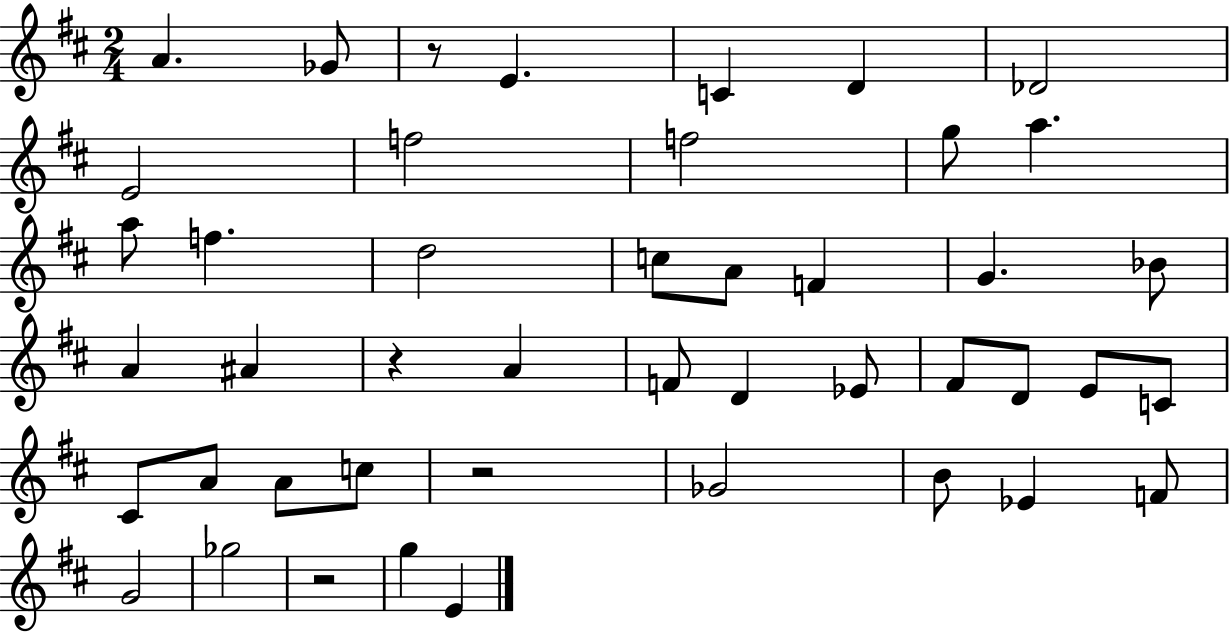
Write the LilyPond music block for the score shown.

{
  \clef treble
  \numericTimeSignature
  \time 2/4
  \key d \major
  a'4. ges'8 | r8 e'4. | c'4 d'4 | des'2 | \break e'2 | f''2 | f''2 | g''8 a''4. | \break a''8 f''4. | d''2 | c''8 a'8 f'4 | g'4. bes'8 | \break a'4 ais'4 | r4 a'4 | f'8 d'4 ees'8 | fis'8 d'8 e'8 c'8 | \break cis'8 a'8 a'8 c''8 | r2 | ges'2 | b'8 ees'4 f'8 | \break g'2 | ges''2 | r2 | g''4 e'4 | \break \bar "|."
}